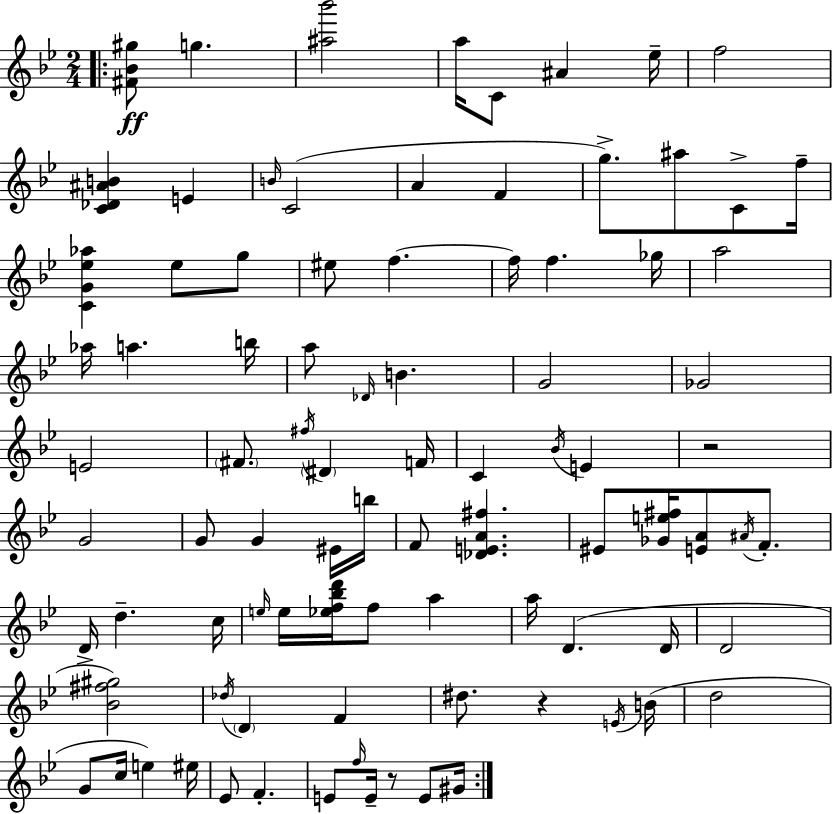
X:1
T:
M:2/4
L:1/8
K:Bb
|: !ff![^FB^g] =g3 | [^ab']4 | a/2 C ^A2 !tenuto!e/2 | f4 |
[C_D^A=B]2 =E2 | {=B/2} (C4 | A2 F2 | !accent!g3/2) ^a !accent!C !tenuto!f/2 |
[CGe_a]2 e g | ^e f3- | f/2 f3 _g/2 | a4 |
_a/2 =a3 =b/2 | a {_D/2} =B3 | G4 | _G4 |
=E4 | ^F3/2 {/^f/2} ^D2 =F/2 | C2 {/B/2} =E2 | z4 |
G4 | G G2 ^E/2 =b/2 | F [_D=EA^f]3 | ^E [_G=e^f]/2 [=EA] {/^A/2} .=F3/2 |
!accent!D/2 !tenuto!d3 c/2 | {=e/2} =e/2 [_efbd']/2 f a2 | a/2 (D3 D/2 | D4 |
[B^f^g]4) | {/_d/2} =D2 F2 | ^d3/2 z2 {/=E/2} (=B/2 | d4 |
G c/2 =e2) ^e/2 | E .F3 | =E {f/2} !tenuto!=E/2 z =E ^G/2 :|